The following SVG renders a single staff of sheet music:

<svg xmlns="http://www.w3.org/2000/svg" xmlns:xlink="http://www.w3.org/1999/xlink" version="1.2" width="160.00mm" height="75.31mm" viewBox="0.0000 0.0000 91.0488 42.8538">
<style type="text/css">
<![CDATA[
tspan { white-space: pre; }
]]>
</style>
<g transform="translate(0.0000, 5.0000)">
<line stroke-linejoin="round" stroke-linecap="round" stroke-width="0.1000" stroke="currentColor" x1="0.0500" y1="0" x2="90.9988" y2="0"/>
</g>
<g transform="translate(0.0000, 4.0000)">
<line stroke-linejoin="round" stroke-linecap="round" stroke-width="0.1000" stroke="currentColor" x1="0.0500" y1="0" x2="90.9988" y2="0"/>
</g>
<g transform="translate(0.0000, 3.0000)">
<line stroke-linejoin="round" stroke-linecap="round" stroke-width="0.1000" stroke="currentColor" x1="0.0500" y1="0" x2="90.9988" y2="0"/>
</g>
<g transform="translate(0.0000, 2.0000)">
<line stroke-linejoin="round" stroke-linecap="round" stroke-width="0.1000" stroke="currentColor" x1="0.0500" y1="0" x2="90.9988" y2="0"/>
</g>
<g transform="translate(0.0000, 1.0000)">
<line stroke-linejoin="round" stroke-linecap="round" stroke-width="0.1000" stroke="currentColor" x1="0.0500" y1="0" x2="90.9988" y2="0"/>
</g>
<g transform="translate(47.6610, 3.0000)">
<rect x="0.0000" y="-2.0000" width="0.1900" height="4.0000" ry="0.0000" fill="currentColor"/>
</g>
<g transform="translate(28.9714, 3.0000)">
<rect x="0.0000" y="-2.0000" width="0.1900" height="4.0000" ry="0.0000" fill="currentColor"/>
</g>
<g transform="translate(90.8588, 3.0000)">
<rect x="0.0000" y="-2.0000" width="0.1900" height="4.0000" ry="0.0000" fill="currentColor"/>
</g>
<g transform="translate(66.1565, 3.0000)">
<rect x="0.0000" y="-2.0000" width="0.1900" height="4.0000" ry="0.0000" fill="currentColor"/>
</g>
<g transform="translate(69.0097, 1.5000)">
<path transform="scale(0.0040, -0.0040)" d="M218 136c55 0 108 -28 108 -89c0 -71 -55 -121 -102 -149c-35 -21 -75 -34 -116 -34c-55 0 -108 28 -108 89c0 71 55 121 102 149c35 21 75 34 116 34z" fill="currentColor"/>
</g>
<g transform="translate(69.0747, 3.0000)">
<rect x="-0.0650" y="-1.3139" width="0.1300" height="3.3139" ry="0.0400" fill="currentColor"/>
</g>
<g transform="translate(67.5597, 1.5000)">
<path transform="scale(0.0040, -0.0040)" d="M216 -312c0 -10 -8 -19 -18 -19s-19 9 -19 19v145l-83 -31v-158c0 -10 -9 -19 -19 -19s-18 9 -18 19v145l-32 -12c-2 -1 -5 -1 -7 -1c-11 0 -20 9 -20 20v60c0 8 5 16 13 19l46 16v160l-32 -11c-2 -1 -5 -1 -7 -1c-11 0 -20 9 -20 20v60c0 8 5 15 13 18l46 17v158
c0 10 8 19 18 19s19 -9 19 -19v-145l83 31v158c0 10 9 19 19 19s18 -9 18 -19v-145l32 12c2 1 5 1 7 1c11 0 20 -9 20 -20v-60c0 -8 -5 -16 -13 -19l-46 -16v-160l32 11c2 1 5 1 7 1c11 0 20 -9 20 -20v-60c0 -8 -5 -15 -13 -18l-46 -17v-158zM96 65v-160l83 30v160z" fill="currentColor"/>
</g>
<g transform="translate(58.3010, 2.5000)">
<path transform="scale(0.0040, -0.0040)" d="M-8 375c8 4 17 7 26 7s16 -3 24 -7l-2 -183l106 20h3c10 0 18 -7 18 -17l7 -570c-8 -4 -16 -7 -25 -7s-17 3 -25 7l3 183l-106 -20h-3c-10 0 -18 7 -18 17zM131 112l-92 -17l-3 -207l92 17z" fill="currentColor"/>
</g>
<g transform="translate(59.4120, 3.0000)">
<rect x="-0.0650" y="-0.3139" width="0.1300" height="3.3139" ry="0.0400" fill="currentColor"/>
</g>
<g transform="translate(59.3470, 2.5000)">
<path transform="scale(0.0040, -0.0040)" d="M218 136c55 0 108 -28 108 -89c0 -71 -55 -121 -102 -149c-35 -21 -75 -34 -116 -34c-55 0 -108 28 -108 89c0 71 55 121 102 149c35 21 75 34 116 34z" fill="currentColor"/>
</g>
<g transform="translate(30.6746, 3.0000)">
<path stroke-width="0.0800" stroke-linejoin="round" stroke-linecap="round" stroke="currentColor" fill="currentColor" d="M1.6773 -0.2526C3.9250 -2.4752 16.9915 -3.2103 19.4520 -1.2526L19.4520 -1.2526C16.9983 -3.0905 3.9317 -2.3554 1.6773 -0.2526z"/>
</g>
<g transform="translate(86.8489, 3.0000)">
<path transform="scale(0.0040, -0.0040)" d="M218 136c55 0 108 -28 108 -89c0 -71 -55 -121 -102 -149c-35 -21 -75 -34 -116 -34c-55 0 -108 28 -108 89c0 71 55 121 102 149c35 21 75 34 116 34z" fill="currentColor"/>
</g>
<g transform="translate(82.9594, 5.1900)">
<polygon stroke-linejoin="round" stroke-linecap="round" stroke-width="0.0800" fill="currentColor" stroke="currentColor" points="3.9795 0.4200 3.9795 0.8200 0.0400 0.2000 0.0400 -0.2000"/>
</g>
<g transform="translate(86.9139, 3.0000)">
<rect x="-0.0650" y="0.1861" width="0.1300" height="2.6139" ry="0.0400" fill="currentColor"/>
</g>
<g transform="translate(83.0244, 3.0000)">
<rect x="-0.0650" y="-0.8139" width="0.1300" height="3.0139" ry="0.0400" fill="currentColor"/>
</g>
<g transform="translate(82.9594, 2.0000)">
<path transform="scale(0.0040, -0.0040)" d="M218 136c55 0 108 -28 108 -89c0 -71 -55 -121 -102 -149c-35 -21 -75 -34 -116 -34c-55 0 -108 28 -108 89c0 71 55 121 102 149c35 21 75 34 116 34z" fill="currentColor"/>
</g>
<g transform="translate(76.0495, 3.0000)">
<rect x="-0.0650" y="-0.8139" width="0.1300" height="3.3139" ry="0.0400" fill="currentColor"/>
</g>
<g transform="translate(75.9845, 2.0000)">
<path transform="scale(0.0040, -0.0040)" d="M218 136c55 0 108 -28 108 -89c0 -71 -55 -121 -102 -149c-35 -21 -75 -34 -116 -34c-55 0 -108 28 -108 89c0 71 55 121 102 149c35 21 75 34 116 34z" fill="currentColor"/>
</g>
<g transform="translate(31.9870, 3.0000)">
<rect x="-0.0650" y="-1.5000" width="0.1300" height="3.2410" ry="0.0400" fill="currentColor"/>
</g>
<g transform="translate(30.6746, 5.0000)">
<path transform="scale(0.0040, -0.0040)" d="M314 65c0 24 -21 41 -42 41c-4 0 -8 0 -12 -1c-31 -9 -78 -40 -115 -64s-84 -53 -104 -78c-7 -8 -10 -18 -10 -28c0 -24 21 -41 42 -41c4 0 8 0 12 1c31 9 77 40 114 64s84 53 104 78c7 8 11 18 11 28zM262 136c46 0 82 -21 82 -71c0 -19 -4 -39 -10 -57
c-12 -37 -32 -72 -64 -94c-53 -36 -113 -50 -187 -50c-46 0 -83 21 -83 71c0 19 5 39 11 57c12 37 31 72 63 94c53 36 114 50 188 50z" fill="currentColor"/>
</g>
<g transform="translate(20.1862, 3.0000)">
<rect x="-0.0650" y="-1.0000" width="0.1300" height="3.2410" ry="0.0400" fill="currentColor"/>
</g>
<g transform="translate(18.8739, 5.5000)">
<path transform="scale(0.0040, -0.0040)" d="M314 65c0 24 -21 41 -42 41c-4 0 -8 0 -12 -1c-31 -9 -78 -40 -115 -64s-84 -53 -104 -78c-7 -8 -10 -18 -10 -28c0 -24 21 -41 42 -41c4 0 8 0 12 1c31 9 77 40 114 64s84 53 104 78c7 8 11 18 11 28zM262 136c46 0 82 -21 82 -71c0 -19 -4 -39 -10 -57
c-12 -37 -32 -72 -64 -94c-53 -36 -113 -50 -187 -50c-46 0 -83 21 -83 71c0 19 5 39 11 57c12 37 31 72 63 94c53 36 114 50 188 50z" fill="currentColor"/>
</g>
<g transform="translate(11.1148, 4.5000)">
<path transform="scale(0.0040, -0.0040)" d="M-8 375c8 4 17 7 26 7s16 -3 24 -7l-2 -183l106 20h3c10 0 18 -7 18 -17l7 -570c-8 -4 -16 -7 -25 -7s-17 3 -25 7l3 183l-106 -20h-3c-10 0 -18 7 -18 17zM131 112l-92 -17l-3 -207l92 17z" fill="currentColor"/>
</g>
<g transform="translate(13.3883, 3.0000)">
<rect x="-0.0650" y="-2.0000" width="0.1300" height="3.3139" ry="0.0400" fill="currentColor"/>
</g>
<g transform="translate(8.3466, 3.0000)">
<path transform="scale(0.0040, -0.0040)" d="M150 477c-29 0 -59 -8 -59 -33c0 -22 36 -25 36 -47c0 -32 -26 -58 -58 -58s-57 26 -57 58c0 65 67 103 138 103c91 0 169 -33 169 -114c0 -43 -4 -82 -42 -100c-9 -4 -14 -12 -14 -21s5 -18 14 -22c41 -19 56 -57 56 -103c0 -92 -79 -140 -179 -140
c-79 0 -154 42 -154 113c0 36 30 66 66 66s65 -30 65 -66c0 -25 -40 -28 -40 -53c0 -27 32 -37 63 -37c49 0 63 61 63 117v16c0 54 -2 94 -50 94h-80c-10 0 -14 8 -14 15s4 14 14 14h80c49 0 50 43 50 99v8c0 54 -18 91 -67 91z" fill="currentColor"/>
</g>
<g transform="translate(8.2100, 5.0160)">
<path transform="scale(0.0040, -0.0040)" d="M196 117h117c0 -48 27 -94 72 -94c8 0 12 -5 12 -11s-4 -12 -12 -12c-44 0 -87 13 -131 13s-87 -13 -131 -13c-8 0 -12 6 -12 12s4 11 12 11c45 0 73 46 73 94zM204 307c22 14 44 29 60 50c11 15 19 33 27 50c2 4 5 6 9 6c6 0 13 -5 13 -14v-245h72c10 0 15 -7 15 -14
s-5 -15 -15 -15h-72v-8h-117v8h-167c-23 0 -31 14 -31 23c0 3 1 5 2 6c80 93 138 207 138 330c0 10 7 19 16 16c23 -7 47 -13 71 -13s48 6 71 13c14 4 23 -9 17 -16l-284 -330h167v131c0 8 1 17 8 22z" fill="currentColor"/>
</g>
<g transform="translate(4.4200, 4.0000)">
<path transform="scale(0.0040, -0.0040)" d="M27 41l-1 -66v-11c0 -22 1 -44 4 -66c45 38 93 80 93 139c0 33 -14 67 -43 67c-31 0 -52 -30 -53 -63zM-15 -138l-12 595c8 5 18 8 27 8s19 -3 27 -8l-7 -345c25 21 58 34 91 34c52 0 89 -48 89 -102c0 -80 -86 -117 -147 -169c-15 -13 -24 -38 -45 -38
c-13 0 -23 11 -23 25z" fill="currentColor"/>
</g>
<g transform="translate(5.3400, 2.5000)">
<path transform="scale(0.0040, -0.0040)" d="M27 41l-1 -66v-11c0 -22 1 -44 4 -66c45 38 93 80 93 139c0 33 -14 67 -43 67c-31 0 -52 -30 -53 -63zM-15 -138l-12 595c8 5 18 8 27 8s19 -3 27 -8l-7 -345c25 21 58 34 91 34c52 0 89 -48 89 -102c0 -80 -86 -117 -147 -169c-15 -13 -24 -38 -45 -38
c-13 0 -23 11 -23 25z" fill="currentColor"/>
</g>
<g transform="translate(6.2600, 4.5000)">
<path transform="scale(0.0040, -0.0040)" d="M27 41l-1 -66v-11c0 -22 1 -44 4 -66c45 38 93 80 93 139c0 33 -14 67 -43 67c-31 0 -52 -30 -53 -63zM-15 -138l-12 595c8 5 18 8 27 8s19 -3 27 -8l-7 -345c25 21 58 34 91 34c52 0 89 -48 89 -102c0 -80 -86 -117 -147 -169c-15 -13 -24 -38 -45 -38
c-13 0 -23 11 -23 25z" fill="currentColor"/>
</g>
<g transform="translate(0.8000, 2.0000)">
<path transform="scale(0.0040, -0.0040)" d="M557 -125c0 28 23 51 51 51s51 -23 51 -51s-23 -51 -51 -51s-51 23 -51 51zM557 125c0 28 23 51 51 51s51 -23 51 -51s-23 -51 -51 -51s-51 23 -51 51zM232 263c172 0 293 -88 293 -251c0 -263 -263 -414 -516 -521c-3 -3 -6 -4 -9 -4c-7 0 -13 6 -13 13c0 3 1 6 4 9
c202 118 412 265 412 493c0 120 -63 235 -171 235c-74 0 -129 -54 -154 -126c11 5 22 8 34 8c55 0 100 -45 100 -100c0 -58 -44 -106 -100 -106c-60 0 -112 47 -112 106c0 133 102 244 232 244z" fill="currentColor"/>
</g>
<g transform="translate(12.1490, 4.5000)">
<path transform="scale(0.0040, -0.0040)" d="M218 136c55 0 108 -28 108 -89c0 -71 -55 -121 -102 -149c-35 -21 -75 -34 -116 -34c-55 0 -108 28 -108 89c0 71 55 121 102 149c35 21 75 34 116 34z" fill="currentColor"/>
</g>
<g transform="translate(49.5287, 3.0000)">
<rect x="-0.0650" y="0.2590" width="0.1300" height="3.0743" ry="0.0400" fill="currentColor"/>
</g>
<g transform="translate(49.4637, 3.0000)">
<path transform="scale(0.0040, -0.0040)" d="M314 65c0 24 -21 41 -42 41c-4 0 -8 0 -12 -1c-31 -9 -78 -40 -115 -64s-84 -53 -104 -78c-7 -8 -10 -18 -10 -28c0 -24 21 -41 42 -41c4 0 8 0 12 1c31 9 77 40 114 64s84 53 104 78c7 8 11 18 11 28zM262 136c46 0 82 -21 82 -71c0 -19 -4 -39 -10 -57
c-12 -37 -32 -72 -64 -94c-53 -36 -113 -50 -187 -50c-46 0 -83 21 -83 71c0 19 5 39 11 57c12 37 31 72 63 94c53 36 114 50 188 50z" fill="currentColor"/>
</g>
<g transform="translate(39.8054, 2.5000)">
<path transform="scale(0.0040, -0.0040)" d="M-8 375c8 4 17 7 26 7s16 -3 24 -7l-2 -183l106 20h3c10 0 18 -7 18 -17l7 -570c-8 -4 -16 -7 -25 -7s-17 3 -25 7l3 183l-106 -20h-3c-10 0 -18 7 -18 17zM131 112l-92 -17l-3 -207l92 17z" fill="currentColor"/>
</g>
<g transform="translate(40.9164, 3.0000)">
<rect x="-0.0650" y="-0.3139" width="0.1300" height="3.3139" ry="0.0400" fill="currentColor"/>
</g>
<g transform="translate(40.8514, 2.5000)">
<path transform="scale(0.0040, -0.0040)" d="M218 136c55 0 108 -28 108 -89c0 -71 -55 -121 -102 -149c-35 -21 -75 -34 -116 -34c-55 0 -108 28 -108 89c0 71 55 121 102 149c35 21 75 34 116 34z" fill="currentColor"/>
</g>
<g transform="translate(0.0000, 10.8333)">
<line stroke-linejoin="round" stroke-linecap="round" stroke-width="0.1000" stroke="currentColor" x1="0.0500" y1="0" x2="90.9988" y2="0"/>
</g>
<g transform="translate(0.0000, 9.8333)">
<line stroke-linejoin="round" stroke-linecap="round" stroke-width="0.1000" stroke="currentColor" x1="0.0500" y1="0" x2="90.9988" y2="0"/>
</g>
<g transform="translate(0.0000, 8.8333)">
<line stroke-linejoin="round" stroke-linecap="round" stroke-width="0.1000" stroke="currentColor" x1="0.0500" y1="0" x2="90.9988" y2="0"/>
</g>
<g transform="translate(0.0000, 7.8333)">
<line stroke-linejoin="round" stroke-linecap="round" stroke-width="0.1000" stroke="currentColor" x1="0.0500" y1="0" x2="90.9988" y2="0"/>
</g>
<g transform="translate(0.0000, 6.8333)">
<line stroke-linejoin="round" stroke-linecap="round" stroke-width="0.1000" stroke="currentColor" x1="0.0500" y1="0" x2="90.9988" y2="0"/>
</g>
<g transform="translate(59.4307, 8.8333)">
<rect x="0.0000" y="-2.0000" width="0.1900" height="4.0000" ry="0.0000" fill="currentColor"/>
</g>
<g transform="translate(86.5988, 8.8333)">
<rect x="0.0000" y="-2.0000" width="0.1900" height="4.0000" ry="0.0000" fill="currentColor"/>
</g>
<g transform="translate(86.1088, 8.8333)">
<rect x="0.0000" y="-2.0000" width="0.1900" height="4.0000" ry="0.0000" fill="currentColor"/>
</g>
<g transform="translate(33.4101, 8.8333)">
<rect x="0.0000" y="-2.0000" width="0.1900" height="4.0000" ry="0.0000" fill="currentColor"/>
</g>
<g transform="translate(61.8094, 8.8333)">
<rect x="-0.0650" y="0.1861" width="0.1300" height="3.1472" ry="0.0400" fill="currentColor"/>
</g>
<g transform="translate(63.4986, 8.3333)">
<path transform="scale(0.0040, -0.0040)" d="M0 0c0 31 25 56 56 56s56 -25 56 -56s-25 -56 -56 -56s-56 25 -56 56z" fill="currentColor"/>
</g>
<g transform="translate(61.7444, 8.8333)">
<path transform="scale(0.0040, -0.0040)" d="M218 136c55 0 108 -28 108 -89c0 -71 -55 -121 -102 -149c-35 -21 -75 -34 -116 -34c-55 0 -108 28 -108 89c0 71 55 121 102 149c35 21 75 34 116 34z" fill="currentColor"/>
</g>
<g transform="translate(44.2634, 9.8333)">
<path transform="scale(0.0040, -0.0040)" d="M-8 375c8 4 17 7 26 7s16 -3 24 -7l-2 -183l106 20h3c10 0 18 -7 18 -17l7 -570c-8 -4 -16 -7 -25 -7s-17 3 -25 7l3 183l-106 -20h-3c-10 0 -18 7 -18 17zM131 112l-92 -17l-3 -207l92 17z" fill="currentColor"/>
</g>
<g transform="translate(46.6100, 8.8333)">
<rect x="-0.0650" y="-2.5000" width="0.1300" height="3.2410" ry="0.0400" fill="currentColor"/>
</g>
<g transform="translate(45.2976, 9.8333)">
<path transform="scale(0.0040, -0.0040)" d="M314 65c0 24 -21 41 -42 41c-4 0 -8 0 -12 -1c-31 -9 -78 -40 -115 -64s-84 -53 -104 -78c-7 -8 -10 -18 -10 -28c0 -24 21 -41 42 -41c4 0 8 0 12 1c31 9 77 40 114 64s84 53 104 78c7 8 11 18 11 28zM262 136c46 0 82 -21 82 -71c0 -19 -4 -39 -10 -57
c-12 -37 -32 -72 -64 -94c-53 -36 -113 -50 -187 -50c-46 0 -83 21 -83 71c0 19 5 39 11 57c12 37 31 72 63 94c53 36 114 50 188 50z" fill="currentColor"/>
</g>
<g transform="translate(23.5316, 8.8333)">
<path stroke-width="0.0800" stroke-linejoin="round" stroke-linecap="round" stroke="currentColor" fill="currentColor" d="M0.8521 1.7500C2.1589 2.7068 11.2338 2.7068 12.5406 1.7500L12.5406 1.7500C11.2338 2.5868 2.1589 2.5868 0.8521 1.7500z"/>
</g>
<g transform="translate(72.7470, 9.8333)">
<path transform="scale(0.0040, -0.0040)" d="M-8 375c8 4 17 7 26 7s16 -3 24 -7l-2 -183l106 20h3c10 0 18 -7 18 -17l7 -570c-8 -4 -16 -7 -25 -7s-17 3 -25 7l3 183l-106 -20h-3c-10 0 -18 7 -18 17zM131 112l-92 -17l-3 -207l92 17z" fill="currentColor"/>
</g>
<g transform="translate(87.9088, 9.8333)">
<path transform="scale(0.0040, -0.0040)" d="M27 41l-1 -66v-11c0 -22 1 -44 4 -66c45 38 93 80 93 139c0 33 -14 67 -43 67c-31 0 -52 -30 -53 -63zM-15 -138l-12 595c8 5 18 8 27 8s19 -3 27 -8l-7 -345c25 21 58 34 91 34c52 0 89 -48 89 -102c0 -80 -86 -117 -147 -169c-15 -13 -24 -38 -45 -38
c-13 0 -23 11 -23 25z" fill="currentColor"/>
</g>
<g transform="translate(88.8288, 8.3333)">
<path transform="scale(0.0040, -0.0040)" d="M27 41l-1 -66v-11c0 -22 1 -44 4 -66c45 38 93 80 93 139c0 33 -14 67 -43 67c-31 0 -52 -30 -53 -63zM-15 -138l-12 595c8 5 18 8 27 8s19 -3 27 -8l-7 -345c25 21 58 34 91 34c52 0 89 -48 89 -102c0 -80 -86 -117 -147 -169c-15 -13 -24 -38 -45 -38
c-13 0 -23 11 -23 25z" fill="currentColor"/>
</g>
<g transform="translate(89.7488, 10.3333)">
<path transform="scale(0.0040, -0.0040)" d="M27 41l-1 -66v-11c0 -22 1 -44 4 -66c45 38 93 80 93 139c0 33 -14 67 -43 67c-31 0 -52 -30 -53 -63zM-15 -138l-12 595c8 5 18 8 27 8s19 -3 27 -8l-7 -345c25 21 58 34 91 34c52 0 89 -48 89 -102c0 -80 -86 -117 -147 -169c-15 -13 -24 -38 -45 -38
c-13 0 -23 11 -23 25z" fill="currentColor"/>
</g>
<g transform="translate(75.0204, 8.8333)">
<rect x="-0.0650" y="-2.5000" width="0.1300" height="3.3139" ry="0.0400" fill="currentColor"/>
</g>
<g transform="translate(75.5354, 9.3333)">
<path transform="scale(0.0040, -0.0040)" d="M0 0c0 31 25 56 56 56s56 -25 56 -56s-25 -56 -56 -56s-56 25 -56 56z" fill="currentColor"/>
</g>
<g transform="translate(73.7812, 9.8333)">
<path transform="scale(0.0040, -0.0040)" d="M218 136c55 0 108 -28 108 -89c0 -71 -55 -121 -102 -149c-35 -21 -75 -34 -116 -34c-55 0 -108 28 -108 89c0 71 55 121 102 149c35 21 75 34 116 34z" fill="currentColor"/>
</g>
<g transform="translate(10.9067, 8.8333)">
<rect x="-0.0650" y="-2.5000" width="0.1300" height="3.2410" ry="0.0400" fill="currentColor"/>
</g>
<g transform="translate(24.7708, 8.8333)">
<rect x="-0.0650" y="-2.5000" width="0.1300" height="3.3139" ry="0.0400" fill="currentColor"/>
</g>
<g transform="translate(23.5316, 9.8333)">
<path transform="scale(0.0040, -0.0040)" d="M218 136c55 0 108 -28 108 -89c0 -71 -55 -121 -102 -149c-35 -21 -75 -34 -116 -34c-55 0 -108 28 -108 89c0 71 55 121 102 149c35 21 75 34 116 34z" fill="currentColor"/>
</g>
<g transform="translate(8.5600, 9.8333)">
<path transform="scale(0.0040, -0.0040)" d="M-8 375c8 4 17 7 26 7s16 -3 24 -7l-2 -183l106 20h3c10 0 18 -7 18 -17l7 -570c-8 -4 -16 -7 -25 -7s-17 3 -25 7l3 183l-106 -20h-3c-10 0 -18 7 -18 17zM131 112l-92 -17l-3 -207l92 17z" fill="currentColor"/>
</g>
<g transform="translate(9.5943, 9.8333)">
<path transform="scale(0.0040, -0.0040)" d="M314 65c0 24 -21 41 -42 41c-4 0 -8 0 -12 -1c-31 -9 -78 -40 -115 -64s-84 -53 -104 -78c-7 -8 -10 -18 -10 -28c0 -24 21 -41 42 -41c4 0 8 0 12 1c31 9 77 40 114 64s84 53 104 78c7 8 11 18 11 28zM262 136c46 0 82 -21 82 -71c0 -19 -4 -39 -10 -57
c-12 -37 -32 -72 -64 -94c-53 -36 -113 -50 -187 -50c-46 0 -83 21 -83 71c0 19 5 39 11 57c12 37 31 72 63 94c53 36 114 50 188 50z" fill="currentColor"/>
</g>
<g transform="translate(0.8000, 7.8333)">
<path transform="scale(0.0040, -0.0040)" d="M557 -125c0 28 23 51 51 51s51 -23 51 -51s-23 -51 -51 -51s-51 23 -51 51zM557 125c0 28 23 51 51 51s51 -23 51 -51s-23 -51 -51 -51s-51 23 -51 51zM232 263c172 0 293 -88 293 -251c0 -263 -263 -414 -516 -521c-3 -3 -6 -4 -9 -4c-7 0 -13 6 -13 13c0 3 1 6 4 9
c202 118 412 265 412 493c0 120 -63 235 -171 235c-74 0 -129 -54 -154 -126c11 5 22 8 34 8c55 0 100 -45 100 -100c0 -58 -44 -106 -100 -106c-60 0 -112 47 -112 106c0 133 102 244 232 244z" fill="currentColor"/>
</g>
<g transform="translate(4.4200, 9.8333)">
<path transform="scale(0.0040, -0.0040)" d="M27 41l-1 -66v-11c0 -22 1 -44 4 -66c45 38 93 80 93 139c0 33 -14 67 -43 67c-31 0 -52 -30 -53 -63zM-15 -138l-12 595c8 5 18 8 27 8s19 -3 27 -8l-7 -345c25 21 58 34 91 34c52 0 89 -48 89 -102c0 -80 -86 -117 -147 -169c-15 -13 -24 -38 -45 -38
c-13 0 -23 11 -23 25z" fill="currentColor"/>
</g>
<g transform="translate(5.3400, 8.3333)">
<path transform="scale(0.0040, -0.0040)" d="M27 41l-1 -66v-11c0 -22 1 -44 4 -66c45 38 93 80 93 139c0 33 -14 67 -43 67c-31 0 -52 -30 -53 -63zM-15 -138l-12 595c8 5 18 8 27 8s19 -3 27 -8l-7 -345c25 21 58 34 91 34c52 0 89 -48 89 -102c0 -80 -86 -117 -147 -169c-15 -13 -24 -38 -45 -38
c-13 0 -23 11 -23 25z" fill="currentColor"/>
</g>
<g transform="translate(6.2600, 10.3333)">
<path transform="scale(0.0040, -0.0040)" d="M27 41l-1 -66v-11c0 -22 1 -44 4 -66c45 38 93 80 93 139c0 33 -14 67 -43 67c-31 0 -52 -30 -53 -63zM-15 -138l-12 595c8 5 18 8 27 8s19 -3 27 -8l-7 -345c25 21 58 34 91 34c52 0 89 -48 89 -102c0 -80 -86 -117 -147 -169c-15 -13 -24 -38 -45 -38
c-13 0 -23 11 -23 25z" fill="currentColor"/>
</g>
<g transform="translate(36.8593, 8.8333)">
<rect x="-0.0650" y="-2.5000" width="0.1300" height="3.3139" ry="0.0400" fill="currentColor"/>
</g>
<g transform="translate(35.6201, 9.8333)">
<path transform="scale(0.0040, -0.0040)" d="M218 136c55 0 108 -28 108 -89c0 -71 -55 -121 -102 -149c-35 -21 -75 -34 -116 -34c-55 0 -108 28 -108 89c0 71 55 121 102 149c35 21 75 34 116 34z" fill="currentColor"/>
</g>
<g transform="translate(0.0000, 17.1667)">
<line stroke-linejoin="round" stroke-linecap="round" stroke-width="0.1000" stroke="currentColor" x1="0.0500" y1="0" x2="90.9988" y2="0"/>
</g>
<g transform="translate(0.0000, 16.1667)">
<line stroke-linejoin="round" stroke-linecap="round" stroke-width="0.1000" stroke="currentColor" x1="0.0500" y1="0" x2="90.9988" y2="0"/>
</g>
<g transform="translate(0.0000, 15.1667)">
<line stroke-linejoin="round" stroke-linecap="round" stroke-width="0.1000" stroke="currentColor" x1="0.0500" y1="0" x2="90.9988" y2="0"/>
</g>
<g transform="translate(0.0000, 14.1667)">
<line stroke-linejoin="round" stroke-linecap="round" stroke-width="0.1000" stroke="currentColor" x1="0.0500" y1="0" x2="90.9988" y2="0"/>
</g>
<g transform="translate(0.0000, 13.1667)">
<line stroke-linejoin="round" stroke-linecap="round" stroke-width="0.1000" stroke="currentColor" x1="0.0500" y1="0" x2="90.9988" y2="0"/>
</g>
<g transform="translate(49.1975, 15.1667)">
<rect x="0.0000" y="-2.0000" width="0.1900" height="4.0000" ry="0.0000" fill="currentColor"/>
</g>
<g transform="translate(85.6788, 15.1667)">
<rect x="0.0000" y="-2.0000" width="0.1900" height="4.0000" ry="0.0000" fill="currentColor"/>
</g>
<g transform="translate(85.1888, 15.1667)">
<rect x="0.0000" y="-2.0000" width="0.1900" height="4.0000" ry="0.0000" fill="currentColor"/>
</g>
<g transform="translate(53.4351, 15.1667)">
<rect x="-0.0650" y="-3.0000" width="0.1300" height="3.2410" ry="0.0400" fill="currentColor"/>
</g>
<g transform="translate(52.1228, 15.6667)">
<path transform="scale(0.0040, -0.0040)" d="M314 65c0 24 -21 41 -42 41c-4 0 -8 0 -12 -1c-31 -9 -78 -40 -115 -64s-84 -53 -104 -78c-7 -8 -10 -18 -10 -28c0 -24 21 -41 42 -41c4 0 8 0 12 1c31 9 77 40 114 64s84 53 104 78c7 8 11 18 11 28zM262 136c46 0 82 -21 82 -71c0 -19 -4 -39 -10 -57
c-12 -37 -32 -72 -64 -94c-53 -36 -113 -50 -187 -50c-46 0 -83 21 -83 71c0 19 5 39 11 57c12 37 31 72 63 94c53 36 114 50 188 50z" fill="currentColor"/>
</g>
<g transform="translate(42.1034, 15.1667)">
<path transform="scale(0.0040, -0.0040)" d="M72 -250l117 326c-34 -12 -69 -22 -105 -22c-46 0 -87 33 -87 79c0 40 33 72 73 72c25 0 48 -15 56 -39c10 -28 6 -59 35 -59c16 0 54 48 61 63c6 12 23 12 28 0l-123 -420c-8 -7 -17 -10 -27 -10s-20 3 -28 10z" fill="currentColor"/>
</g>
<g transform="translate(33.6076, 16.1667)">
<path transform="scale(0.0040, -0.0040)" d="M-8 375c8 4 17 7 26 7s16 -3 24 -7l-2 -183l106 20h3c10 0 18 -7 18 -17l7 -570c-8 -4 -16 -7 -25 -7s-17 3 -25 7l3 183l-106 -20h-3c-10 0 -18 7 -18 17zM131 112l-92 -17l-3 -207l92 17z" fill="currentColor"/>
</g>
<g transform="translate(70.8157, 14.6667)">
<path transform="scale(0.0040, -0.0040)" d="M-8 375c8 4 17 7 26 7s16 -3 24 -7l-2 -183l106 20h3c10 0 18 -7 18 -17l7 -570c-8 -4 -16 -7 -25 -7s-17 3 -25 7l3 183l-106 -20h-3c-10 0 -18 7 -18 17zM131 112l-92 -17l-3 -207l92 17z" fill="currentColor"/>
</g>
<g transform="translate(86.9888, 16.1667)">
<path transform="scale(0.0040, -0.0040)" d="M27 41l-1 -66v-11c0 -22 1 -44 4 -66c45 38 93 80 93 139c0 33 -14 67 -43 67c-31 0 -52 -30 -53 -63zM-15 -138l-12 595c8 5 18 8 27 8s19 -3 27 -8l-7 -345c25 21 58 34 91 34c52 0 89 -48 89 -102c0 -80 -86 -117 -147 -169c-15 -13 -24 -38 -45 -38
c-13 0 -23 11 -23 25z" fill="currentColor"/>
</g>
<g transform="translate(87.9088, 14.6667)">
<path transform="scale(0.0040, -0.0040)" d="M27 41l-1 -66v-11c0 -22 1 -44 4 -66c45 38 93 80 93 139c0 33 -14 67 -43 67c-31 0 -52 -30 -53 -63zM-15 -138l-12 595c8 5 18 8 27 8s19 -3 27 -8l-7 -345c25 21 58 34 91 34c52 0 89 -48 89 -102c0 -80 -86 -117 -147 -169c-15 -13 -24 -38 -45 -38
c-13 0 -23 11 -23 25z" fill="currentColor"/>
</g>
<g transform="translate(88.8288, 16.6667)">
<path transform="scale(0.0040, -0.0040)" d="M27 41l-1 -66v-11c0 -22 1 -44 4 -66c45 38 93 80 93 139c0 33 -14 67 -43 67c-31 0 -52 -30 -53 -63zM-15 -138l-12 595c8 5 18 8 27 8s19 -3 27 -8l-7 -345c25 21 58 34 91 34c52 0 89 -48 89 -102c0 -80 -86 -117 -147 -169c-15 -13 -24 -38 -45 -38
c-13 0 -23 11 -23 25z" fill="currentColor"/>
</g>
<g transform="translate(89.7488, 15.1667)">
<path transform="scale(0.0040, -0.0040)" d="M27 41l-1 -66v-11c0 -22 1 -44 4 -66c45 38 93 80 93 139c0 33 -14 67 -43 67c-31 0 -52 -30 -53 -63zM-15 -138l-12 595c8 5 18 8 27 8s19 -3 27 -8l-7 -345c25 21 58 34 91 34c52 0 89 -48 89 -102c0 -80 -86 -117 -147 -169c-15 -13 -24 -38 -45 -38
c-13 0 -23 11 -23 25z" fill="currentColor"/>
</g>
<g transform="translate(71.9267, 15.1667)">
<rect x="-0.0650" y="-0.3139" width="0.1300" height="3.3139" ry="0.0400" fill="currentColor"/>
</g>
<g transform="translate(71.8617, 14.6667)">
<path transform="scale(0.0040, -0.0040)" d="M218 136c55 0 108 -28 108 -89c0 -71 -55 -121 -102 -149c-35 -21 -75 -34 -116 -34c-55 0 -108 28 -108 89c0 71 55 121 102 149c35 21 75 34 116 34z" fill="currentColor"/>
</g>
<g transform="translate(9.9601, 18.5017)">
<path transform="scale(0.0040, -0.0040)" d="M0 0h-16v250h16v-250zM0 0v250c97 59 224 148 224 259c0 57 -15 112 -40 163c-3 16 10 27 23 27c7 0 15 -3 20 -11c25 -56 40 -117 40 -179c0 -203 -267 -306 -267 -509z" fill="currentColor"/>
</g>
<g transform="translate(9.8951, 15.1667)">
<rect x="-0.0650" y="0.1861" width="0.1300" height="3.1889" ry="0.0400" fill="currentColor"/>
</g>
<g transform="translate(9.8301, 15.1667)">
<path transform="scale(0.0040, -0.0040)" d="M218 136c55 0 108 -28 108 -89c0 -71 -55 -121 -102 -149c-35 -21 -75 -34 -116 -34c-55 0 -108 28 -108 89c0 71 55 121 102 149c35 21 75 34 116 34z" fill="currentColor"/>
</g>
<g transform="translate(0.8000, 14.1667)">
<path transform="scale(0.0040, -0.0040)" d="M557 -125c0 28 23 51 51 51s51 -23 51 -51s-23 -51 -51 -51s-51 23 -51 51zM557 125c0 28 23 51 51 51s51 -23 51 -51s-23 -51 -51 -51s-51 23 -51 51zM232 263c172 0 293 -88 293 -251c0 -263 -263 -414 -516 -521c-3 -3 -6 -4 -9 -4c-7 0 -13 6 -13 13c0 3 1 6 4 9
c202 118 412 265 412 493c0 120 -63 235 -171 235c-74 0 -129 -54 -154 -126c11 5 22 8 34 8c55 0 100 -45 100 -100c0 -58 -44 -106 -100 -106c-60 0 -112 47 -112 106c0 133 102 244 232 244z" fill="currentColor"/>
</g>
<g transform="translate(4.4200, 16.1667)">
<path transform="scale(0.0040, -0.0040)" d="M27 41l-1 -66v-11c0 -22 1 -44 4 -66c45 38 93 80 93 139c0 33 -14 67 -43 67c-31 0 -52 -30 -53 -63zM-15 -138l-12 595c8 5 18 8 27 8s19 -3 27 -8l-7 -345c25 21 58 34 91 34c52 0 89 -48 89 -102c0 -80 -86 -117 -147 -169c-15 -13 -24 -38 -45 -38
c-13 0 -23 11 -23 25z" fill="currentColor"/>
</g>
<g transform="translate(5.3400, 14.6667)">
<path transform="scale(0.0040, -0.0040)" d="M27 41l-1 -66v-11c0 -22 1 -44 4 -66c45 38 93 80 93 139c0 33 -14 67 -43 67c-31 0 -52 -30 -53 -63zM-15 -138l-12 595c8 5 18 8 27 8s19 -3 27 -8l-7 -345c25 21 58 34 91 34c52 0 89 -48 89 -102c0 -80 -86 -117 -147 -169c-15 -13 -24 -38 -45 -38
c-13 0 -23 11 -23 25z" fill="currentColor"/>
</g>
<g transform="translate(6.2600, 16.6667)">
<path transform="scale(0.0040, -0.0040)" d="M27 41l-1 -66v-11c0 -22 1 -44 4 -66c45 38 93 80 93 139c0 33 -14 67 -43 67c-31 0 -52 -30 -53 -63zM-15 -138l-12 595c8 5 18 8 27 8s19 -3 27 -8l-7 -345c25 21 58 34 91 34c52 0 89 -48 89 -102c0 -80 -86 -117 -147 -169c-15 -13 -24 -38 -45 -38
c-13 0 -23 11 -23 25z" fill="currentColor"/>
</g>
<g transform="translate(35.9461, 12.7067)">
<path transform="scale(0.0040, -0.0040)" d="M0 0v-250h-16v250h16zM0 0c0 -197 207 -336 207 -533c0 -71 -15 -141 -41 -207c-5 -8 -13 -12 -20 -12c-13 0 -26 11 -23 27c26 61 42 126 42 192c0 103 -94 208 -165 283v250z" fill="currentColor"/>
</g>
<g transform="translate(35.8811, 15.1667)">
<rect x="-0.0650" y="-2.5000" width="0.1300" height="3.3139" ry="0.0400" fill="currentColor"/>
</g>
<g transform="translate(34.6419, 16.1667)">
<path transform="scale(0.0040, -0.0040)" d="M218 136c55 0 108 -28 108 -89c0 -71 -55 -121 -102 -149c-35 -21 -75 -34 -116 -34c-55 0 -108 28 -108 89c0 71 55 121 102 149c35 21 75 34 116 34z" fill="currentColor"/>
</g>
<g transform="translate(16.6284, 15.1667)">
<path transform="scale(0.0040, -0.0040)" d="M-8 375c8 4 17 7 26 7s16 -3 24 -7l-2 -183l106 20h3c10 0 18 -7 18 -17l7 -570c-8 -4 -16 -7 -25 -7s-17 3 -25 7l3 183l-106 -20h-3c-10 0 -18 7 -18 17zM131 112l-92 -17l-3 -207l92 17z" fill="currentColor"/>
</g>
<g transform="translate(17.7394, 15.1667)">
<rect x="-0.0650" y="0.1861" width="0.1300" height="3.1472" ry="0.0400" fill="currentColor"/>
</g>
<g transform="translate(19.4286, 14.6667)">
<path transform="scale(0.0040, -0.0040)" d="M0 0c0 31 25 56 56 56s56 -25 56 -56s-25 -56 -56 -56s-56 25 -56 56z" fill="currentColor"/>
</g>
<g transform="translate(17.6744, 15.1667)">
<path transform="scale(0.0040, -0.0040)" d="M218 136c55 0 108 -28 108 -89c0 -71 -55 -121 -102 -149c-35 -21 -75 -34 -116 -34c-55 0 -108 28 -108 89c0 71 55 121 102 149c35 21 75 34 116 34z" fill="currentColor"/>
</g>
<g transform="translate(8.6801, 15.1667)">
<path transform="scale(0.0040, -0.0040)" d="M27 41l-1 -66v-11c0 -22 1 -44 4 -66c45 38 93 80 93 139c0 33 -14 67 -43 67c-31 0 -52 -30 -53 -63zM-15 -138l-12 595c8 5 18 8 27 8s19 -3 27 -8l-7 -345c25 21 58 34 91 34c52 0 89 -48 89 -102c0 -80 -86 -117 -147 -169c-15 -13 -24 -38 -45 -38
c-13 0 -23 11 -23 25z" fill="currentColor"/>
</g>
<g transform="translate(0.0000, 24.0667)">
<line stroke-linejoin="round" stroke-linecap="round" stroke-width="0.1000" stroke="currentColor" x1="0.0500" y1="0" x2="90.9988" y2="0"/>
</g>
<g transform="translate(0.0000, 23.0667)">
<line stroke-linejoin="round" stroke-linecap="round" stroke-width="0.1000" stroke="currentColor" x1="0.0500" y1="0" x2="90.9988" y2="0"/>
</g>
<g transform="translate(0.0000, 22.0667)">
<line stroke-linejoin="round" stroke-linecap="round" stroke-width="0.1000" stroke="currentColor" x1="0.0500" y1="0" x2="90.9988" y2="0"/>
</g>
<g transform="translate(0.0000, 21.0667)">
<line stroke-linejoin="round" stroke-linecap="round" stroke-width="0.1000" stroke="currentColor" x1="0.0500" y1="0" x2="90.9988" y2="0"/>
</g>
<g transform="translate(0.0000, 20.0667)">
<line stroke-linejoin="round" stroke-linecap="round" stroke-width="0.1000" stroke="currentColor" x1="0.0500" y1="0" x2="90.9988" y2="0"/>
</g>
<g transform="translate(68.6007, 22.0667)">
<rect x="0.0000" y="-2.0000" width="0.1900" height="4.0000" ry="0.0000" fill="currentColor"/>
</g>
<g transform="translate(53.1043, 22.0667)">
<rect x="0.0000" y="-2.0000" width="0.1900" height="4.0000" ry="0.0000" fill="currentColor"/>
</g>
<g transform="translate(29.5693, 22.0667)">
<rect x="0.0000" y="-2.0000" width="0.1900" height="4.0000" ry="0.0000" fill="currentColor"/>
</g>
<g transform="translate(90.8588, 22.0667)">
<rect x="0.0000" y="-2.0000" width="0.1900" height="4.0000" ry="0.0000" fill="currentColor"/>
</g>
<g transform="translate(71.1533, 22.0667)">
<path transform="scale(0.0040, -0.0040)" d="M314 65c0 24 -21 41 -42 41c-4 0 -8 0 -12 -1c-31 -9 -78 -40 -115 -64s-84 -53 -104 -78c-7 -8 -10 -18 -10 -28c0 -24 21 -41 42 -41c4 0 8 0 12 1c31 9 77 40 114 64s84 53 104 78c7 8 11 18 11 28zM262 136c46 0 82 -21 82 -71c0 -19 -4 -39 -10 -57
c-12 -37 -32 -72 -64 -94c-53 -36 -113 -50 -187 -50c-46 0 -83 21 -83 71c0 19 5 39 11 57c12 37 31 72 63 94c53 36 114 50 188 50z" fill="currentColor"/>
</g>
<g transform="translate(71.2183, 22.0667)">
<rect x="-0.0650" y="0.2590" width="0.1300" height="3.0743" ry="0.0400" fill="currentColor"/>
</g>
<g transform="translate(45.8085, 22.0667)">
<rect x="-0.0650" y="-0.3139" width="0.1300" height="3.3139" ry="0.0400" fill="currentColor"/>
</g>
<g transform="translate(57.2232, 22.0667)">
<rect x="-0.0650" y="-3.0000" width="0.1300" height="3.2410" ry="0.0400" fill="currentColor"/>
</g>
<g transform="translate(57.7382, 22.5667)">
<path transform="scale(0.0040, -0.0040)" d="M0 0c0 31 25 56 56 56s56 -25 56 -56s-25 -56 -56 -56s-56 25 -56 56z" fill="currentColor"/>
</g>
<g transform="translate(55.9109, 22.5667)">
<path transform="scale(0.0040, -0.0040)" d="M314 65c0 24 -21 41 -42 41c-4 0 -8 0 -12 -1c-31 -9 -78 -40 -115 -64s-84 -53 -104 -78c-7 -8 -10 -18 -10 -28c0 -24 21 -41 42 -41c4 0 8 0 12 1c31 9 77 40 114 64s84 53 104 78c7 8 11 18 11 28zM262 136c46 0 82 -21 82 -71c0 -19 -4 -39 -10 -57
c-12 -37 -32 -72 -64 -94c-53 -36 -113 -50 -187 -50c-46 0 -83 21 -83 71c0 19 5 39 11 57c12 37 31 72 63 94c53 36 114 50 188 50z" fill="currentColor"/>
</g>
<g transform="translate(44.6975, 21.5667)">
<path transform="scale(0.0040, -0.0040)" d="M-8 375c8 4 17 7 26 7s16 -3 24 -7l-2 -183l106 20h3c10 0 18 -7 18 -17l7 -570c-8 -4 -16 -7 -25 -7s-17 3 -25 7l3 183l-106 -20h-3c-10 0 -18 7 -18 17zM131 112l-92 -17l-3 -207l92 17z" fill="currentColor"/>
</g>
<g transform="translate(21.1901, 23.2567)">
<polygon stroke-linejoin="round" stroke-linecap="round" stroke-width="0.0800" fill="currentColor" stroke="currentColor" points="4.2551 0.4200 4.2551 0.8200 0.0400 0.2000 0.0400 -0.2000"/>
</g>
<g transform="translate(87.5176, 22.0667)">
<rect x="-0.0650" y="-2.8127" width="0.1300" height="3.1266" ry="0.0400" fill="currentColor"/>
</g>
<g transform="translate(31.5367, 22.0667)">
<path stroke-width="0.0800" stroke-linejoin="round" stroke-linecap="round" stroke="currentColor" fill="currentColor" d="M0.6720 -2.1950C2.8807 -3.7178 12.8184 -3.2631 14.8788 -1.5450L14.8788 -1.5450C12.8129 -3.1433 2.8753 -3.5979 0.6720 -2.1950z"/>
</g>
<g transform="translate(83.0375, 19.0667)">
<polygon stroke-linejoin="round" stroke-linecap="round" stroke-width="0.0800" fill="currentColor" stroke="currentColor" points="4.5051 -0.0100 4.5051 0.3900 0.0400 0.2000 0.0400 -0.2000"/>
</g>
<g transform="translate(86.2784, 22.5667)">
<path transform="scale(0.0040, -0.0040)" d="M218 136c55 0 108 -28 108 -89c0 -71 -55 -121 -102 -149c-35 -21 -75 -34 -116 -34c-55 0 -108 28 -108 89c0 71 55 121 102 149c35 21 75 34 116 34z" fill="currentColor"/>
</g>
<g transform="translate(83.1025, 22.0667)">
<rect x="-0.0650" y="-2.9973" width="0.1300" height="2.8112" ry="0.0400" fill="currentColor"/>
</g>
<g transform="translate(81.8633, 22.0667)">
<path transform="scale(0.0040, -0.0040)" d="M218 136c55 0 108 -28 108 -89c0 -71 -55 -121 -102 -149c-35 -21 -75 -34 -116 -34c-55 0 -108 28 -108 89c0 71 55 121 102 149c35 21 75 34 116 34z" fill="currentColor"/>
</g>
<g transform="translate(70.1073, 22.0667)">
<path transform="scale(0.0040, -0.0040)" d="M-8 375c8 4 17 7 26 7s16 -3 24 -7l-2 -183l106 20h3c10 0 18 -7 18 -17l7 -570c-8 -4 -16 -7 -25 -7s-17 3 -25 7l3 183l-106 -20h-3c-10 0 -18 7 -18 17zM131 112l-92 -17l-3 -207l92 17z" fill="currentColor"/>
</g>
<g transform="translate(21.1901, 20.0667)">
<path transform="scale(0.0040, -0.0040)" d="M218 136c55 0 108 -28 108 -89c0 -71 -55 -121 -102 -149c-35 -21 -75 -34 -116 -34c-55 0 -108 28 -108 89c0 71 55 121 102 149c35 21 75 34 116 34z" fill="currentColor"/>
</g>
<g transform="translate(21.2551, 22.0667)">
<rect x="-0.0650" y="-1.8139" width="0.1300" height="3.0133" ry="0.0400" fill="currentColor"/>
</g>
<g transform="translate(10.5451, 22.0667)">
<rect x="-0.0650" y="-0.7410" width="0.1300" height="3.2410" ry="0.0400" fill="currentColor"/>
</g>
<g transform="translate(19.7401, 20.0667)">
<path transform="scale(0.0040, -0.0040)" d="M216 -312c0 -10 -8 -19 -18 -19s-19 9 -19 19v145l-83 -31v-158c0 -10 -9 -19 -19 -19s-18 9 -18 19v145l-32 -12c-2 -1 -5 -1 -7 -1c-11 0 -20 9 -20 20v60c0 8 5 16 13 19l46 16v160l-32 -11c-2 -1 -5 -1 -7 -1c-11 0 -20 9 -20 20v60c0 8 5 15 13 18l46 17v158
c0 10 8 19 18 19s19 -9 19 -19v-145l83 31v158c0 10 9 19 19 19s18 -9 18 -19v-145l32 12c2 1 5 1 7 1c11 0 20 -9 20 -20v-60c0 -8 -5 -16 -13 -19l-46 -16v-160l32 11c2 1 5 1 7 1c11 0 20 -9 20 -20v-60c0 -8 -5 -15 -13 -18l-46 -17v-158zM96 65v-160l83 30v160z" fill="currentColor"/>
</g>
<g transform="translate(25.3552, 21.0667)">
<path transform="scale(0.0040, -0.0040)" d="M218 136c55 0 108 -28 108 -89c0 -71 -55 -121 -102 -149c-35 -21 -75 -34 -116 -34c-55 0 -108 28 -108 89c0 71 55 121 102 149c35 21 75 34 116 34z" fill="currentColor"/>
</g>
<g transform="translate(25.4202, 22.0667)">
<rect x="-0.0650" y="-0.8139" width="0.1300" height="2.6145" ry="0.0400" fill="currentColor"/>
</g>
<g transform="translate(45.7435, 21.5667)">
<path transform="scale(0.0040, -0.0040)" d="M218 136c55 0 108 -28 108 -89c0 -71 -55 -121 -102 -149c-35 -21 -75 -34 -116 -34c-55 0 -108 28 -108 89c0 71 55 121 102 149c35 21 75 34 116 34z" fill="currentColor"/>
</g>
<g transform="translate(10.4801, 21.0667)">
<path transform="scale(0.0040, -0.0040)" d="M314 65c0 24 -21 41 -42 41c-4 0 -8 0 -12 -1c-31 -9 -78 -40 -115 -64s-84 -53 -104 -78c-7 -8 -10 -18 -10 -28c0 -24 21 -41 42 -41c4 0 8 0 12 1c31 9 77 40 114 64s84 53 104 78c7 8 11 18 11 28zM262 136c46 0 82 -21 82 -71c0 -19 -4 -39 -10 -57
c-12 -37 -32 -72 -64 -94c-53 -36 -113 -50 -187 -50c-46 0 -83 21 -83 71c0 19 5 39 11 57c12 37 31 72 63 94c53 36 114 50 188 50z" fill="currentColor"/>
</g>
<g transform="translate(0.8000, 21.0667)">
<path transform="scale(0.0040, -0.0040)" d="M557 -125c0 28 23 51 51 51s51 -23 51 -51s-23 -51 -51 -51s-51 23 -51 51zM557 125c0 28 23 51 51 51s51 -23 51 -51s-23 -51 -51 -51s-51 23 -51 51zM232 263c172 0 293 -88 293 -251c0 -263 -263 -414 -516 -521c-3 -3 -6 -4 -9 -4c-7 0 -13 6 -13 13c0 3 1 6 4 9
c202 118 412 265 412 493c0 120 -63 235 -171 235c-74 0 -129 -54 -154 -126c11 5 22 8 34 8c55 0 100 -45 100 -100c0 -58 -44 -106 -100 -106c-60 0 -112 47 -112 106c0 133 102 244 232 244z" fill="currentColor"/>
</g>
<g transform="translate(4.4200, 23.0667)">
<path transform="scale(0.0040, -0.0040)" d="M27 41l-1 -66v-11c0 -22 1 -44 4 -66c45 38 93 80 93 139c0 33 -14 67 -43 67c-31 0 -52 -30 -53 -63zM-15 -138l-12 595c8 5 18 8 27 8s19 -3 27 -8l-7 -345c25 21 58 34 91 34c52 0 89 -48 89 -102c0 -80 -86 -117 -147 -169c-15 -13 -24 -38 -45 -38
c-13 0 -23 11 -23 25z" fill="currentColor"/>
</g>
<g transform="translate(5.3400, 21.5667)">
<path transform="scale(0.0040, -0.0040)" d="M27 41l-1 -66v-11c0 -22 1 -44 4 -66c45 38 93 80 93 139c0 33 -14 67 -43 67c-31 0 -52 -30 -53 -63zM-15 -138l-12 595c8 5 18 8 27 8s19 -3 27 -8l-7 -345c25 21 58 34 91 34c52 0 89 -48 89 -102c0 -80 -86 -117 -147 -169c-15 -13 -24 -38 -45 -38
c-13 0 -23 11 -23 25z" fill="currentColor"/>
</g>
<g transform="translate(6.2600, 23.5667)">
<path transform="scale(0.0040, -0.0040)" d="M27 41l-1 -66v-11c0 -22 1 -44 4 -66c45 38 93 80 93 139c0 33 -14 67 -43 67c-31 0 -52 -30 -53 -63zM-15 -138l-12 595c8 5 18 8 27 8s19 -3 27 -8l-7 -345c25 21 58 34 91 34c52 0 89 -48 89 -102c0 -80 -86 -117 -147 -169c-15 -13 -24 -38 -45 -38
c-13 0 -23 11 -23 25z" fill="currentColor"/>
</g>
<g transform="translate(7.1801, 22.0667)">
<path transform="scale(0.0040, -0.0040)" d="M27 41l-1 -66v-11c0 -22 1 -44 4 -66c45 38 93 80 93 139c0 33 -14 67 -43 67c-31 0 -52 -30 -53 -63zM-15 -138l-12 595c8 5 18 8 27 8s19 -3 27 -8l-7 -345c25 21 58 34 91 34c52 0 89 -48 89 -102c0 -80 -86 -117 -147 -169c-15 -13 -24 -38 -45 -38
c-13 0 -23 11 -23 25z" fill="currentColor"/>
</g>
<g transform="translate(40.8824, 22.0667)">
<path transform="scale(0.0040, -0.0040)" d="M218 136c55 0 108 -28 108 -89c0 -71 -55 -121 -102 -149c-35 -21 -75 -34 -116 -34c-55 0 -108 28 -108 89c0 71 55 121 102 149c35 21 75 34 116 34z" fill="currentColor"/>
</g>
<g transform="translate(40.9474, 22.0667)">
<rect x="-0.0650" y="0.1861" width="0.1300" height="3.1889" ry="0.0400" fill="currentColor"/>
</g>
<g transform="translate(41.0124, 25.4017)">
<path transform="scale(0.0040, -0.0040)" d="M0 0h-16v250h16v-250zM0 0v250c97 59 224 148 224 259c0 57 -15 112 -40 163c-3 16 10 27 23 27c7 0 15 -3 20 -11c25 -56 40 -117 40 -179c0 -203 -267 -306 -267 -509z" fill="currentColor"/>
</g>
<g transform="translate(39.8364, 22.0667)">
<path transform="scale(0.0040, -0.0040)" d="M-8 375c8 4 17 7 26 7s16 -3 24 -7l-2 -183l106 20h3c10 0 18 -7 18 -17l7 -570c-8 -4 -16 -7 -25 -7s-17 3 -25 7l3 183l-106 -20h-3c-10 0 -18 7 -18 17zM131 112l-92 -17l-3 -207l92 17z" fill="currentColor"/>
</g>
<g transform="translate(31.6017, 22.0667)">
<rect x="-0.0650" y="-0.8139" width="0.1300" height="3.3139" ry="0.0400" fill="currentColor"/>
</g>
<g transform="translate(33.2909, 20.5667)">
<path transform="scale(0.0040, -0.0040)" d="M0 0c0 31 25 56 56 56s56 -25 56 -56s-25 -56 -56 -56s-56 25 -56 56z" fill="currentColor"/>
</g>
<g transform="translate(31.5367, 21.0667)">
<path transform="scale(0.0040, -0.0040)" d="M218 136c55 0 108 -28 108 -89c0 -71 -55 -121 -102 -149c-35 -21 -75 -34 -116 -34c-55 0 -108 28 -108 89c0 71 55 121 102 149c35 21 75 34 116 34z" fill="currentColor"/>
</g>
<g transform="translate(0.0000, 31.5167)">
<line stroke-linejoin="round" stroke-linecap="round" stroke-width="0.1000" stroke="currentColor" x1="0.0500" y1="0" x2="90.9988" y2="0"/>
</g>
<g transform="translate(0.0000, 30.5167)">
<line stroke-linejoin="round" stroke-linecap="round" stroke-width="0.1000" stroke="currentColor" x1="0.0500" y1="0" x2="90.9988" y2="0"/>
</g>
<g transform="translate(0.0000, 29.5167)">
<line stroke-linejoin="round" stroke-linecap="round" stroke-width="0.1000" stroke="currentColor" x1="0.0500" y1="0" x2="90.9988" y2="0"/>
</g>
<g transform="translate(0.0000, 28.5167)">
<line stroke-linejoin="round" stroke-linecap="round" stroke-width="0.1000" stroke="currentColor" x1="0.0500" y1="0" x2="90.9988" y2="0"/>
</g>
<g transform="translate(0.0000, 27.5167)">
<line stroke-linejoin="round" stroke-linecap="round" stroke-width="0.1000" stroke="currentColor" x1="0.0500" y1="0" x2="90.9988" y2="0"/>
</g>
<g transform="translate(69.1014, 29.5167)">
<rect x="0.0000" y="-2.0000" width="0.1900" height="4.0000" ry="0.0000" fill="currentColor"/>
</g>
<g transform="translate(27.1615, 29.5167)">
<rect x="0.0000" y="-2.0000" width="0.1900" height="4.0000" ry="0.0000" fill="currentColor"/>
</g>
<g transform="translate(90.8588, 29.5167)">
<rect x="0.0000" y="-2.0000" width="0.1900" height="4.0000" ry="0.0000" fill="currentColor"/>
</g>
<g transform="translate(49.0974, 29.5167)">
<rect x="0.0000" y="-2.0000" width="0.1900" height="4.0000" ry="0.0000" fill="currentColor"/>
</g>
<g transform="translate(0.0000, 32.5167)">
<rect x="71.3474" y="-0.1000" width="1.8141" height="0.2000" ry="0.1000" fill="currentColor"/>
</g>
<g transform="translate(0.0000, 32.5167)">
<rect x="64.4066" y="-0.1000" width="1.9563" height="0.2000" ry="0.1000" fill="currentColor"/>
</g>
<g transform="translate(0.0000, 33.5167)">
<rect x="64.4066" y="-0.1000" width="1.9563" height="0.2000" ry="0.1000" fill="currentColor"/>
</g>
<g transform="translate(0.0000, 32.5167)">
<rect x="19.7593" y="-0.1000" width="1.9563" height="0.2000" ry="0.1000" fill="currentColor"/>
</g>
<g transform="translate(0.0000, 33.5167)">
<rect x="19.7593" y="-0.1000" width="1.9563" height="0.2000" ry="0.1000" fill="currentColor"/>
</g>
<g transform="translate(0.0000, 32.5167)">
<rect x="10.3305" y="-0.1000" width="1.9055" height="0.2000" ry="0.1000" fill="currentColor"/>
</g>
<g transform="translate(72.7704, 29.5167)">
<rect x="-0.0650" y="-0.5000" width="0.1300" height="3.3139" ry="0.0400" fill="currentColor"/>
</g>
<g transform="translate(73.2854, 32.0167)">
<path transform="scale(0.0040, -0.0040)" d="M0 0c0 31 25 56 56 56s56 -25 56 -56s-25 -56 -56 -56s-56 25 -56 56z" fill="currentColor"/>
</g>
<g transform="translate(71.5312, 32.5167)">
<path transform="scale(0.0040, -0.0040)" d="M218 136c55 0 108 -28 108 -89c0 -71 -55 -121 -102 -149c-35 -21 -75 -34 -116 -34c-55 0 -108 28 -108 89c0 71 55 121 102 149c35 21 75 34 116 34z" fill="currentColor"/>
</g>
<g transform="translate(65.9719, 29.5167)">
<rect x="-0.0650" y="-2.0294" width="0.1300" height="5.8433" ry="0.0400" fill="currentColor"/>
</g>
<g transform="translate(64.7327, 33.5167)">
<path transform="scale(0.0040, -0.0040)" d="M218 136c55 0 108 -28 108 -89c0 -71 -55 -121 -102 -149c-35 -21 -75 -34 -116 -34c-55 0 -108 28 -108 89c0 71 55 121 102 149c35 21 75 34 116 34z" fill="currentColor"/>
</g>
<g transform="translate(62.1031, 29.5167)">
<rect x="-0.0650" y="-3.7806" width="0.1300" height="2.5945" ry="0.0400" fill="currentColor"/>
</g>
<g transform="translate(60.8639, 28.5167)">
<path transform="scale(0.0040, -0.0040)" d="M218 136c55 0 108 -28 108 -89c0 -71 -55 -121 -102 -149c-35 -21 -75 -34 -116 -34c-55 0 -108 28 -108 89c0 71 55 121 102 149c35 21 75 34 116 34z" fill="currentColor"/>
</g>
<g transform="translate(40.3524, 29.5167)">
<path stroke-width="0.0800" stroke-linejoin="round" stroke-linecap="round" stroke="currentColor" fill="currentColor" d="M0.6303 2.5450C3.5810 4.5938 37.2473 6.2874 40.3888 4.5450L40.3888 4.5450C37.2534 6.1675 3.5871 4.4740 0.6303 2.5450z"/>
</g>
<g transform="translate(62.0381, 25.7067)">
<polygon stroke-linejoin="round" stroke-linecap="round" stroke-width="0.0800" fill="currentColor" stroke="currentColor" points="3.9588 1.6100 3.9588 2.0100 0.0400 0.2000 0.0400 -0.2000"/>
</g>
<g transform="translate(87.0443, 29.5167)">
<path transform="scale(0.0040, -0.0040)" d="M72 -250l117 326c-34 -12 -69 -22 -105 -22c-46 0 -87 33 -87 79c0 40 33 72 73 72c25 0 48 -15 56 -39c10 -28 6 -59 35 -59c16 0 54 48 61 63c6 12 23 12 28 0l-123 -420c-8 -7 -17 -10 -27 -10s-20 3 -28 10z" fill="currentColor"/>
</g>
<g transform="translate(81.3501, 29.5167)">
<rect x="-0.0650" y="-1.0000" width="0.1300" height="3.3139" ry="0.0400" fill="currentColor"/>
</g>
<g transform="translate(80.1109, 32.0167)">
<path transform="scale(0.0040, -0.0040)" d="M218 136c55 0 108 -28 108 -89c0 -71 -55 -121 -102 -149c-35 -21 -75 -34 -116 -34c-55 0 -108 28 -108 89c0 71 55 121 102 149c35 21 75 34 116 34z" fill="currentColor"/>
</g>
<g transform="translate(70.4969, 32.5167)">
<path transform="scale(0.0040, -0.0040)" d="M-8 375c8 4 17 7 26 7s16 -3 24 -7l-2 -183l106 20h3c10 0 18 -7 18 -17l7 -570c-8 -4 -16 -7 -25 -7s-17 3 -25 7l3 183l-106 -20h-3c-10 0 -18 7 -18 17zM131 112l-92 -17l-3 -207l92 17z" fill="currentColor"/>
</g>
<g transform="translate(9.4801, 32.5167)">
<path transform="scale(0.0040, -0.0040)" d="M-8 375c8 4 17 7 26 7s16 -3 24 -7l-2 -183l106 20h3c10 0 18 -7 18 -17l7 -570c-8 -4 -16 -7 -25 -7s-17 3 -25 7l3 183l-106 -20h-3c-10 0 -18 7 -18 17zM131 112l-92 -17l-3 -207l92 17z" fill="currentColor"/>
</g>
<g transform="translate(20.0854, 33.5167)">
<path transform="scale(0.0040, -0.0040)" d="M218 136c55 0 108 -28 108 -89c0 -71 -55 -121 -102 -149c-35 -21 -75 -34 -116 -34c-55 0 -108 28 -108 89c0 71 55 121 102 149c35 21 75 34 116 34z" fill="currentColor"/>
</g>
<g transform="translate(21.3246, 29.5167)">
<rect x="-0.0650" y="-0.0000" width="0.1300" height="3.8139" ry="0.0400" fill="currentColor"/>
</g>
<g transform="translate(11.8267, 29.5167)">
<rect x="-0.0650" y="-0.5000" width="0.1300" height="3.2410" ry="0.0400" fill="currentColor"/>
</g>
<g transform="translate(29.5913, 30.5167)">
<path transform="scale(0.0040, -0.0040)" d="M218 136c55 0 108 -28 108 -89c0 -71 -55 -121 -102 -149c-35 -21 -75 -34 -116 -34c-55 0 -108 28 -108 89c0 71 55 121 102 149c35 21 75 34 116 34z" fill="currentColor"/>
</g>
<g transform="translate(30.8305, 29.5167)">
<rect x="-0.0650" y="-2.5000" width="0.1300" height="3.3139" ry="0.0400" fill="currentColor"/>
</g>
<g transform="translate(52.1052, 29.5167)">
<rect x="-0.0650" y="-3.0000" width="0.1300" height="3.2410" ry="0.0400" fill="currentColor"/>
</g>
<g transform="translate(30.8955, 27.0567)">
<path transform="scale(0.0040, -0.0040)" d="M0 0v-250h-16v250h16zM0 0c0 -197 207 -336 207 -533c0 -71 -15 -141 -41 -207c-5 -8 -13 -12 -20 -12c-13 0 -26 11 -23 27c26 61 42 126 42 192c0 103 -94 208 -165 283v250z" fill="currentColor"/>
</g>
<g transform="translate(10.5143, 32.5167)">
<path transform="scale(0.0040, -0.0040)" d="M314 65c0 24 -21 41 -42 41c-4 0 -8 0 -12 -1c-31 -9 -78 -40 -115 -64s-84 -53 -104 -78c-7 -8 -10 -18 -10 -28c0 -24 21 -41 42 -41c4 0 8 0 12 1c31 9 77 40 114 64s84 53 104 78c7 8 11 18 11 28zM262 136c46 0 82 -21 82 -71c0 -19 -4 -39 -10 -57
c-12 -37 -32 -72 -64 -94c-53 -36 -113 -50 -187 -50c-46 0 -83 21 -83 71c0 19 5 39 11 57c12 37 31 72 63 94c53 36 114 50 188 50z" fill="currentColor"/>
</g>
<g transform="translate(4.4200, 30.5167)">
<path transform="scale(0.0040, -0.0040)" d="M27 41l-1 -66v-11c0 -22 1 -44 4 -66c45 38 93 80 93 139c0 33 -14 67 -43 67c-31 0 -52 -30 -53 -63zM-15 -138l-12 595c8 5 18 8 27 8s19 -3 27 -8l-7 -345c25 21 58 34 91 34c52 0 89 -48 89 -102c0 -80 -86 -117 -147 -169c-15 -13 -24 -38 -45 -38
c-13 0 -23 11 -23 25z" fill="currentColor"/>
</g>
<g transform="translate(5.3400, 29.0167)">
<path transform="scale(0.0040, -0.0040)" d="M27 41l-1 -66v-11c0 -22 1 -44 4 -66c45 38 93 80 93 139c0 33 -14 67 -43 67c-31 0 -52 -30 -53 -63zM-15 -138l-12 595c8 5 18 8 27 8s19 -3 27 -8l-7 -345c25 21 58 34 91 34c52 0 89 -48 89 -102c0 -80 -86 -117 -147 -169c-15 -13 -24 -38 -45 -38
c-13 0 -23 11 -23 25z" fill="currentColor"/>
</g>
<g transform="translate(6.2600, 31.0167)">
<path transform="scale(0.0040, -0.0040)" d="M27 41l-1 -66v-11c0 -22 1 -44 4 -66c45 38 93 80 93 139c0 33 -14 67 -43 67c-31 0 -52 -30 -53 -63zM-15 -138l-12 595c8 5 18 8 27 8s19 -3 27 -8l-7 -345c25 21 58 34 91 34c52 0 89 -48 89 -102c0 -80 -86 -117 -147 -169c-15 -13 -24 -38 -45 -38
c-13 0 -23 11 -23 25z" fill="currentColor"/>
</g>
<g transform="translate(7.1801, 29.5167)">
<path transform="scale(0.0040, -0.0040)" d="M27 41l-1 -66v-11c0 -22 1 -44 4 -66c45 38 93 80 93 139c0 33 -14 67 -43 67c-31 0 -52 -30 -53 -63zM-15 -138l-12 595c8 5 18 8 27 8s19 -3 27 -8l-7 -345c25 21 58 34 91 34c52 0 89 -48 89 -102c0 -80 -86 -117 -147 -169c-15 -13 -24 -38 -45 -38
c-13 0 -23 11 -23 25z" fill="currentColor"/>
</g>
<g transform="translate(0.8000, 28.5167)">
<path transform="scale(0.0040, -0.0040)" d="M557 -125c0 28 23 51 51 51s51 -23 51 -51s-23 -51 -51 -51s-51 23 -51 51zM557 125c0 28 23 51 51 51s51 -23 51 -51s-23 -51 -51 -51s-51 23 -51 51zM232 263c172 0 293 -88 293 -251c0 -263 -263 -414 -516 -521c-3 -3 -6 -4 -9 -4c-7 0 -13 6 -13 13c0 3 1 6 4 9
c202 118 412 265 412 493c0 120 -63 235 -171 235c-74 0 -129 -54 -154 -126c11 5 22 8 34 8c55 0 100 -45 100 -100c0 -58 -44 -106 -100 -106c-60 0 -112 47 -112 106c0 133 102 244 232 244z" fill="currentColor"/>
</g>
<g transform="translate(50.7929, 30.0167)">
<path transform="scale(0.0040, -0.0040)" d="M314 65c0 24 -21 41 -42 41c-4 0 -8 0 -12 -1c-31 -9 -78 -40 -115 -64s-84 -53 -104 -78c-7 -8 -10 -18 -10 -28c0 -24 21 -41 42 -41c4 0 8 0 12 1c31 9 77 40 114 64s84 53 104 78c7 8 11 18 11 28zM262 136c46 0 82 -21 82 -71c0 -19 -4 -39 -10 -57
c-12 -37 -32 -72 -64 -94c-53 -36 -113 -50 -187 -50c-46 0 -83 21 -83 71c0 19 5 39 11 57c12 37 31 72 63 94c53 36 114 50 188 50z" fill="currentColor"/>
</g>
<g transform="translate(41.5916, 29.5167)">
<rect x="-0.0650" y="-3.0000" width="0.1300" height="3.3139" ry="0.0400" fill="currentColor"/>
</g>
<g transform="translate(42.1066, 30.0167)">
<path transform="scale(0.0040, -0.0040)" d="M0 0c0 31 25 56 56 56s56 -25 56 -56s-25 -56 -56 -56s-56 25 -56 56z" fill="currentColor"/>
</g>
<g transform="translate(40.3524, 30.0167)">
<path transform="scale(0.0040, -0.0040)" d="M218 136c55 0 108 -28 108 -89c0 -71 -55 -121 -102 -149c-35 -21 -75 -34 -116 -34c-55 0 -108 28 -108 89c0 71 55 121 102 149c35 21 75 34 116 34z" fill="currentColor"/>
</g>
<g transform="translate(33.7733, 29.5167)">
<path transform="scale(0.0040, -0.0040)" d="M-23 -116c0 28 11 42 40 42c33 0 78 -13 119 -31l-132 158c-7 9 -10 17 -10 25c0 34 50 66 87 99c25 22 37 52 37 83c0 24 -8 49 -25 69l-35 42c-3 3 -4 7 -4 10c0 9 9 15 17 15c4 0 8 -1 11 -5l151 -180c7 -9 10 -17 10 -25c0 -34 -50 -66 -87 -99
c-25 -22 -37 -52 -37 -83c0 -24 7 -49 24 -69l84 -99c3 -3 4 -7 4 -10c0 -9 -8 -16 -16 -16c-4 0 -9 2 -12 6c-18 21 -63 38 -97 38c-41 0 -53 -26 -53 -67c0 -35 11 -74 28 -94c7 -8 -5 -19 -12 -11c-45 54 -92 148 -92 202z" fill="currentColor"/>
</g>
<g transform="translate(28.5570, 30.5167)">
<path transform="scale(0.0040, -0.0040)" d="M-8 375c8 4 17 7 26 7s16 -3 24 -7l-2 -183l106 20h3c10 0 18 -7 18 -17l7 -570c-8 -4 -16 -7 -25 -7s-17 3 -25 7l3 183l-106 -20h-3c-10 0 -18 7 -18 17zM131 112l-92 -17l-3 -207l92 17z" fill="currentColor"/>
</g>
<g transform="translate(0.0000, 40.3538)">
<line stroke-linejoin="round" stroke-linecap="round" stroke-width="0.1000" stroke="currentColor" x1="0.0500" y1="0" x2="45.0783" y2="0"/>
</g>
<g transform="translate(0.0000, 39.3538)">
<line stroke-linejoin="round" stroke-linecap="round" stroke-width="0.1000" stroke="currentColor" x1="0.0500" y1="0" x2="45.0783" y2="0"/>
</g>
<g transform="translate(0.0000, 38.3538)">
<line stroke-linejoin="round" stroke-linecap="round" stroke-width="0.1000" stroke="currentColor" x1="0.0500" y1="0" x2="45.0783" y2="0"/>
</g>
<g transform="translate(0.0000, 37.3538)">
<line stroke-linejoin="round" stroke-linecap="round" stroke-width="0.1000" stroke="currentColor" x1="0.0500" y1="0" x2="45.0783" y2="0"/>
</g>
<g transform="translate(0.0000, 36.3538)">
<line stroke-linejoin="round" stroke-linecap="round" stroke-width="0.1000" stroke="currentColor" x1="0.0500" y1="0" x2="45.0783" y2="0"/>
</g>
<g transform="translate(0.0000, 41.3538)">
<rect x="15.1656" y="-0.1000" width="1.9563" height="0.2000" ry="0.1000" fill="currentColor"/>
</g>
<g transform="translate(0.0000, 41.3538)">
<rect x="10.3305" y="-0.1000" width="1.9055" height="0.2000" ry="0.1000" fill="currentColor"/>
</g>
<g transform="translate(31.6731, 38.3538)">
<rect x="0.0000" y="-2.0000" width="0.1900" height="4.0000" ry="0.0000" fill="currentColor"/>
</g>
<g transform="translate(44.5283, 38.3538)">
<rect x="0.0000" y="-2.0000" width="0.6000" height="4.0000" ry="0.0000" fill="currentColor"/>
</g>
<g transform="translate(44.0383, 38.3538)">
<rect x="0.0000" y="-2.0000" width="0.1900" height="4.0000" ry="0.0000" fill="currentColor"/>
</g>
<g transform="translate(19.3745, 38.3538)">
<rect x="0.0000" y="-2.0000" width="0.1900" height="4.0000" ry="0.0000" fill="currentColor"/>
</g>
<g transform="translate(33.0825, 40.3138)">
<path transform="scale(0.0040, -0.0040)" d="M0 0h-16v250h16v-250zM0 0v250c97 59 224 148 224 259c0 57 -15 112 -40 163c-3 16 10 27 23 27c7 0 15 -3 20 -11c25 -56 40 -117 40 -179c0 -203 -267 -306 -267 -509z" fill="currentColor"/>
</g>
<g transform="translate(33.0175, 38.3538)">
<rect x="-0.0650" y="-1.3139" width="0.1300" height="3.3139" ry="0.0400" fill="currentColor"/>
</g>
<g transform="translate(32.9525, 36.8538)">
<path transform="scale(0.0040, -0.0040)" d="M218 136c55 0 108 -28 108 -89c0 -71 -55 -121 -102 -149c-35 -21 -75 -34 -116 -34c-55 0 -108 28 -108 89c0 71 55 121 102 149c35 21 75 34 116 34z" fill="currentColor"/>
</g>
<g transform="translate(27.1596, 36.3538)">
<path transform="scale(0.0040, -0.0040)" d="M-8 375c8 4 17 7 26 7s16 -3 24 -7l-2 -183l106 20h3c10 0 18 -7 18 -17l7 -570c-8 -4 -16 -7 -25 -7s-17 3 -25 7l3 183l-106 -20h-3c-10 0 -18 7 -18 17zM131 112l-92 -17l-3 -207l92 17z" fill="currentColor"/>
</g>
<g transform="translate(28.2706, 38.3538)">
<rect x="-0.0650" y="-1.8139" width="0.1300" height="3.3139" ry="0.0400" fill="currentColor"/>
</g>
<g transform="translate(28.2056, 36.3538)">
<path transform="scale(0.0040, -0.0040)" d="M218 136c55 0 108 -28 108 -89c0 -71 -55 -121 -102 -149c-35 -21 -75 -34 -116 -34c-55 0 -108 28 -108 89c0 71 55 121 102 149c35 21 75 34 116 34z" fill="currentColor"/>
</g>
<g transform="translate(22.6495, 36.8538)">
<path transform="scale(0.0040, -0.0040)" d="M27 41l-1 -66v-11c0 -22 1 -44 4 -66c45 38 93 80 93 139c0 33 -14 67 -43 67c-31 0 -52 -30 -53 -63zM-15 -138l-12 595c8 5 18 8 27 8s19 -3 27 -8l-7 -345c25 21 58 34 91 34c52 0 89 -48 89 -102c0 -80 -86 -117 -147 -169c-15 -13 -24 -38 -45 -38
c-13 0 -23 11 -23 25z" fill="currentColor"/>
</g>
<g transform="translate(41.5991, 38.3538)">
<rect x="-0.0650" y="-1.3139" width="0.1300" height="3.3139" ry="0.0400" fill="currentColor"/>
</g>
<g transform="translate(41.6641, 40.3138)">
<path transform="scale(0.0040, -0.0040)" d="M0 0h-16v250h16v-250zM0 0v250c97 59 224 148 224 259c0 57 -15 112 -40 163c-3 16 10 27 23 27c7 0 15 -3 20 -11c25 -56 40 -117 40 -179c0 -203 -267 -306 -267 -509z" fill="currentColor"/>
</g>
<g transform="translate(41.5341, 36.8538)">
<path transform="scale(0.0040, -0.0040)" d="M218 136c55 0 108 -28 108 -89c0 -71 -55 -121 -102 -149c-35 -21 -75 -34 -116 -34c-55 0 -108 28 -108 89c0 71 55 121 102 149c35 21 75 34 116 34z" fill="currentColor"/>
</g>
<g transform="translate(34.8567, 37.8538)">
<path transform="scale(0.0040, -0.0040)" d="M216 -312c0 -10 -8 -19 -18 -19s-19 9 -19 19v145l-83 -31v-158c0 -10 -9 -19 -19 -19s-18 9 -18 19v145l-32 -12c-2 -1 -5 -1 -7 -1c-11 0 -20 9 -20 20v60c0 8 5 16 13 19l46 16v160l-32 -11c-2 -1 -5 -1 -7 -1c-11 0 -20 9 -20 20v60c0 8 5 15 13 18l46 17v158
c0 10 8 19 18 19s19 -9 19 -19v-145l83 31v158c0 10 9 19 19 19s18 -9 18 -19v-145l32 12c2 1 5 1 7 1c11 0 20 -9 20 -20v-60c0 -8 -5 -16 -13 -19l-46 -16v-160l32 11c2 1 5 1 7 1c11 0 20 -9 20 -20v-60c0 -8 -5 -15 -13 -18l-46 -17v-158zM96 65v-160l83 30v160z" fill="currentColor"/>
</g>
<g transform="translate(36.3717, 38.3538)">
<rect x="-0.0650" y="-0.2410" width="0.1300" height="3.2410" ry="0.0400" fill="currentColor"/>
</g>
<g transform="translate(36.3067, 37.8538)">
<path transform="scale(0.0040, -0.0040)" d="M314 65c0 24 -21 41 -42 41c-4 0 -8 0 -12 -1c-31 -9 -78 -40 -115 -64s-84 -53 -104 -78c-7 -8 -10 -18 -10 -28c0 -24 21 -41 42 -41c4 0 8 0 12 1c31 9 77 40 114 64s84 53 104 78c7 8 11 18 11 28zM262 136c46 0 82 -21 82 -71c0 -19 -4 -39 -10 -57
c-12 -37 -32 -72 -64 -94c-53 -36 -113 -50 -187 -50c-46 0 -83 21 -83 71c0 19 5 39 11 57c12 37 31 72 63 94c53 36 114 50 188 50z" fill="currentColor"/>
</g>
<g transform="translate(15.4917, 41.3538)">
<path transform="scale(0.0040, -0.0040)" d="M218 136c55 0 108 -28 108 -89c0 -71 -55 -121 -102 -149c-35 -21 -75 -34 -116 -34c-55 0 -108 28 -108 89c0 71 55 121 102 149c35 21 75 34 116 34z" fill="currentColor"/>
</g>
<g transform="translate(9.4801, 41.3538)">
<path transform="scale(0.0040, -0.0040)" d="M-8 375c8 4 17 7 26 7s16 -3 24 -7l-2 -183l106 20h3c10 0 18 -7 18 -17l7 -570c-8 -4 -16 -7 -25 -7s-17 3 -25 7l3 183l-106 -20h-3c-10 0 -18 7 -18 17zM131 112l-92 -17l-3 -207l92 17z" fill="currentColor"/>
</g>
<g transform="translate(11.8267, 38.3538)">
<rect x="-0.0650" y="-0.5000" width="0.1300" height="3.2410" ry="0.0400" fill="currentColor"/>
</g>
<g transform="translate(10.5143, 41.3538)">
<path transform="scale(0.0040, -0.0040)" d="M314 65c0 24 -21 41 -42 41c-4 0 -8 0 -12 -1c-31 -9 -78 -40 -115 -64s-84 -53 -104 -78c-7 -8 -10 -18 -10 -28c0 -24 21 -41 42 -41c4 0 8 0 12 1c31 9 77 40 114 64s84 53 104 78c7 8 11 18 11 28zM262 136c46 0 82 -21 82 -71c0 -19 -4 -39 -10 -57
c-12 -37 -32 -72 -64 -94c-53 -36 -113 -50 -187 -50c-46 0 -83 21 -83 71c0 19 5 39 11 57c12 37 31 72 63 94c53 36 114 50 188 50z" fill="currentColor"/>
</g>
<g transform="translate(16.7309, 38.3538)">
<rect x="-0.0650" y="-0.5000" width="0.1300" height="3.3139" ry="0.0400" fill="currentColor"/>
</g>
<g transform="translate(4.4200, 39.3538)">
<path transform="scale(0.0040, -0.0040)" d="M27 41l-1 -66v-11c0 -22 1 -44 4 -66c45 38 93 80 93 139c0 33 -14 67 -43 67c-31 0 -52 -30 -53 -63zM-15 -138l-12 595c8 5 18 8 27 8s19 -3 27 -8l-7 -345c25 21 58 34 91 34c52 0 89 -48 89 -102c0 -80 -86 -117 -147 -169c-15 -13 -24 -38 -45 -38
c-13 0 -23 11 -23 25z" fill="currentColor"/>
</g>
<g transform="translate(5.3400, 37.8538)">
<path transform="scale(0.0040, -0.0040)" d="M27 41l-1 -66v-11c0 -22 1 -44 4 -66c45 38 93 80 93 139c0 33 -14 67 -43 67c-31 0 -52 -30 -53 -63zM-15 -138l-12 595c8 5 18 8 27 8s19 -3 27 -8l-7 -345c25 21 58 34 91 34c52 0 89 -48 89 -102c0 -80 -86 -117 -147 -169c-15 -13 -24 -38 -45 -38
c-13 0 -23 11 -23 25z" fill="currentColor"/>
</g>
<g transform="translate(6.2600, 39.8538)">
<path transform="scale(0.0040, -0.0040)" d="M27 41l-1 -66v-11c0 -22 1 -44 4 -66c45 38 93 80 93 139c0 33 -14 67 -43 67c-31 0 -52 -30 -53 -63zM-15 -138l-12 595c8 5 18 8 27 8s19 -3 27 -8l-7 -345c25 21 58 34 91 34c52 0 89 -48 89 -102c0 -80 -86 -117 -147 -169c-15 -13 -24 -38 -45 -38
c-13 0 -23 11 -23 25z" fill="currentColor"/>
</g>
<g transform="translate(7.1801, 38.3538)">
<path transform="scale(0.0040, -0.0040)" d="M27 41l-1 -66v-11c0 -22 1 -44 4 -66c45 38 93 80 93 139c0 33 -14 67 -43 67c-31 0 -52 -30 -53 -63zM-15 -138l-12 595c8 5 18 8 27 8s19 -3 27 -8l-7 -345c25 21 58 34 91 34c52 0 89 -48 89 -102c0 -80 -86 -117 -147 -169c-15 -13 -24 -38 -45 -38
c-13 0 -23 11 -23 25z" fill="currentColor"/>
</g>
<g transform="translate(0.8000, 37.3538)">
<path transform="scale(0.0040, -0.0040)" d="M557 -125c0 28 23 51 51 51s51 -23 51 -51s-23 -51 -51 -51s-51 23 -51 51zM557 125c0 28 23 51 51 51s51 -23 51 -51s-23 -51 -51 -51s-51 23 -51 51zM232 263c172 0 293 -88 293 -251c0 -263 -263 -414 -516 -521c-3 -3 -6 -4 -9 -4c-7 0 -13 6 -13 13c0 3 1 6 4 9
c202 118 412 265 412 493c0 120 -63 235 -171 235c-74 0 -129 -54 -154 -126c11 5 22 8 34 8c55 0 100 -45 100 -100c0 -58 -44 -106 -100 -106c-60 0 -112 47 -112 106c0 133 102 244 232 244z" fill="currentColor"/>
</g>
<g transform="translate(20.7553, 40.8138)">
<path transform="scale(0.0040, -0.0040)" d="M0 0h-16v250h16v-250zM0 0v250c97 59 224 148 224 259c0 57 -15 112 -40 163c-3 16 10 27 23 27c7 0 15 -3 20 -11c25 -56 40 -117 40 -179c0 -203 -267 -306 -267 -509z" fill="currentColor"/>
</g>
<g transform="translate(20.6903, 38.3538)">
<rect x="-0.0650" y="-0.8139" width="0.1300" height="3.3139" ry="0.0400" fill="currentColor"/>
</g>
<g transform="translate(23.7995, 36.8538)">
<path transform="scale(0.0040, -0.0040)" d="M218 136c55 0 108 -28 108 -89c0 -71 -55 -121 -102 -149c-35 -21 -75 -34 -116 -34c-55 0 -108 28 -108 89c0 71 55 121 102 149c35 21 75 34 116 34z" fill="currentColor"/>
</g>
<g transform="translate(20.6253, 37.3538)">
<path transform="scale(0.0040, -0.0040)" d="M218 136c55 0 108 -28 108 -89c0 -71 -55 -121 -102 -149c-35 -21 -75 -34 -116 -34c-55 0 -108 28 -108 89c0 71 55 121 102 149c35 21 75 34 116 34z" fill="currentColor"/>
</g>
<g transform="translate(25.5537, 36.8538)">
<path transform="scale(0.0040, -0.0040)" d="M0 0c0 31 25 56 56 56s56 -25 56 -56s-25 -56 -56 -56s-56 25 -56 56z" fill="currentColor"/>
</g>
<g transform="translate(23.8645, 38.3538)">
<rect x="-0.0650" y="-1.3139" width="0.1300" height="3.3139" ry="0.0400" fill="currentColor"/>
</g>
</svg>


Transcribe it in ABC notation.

X:1
T:
M:3/4
L:1/8
K:Eb clef=bass
=A,,2 F,,4 | (G,,4 =E,2 | D,4) =E,2 | ^G,2 F,2 F, D, |
=B,,4 =B,,2- | =B,,2 =B,,4 | D,3 =B,,3 ||
K:Cm clef=bass
_D, =D,3 =B,, z | C,4 =E,2 ||
K:Ab clef=bass
F,4 ^A, F, | (F,3 =D, =E,2) | C,6 | =D,4 =D, C, |
=E,,4 C,,2 | =B,, z2 (C,3 | C,4 F, C,, | =E,,3 F,,2) z |
=E,,4 =E,,2 | F, _G,3 =A,2 | G, ^E,4 G, |]